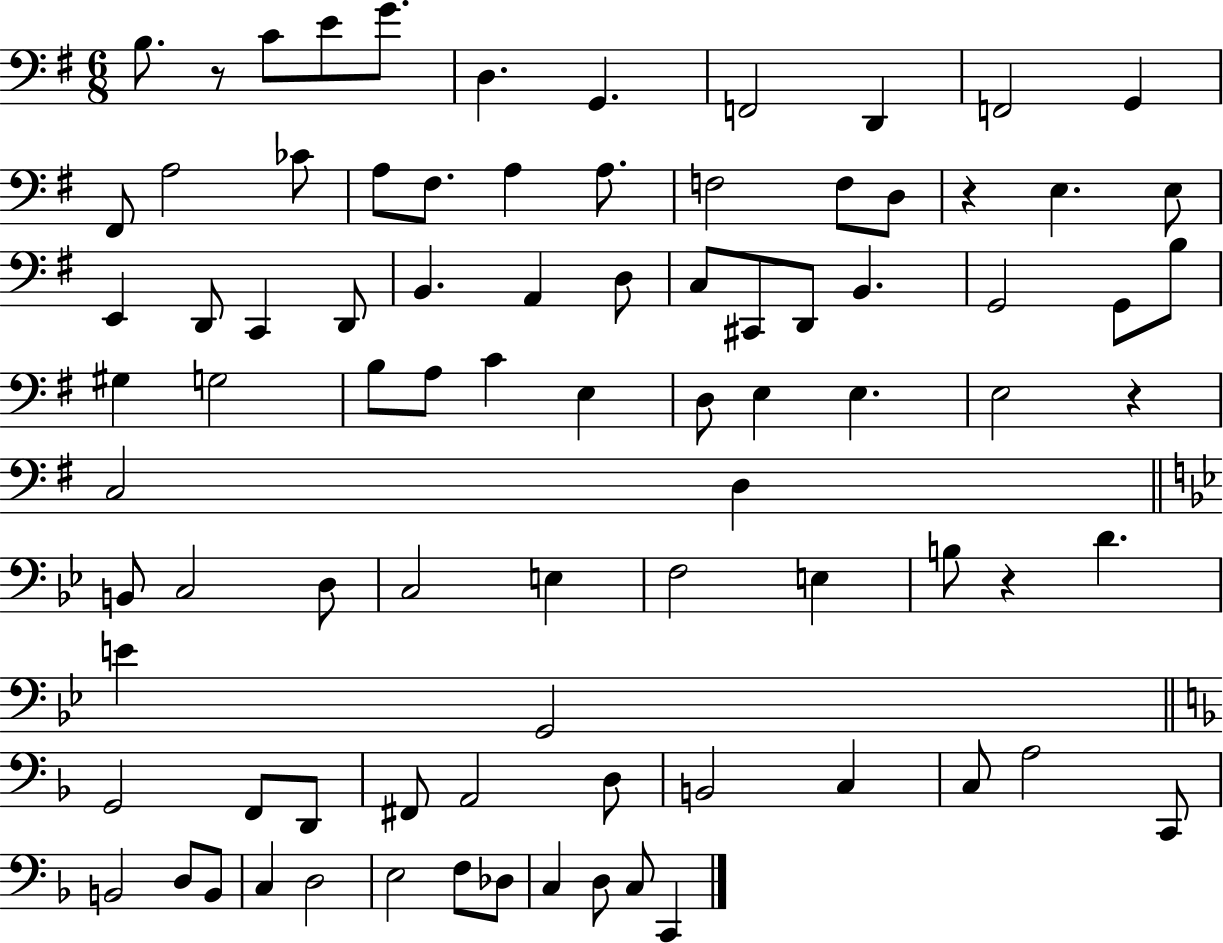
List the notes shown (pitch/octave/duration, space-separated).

B3/e. R/e C4/e E4/e G4/e. D3/q. G2/q. F2/h D2/q F2/h G2/q F#2/e A3/h Cb4/e A3/e F#3/e. A3/q A3/e. F3/h F3/e D3/e R/q E3/q. E3/e E2/q D2/e C2/q D2/e B2/q. A2/q D3/e C3/e C#2/e D2/e B2/q. G2/h G2/e B3/e G#3/q G3/h B3/e A3/e C4/q E3/q D3/e E3/q E3/q. E3/h R/q C3/h D3/q B2/e C3/h D3/e C3/h E3/q F3/h E3/q B3/e R/q D4/q. E4/q G2/h G2/h F2/e D2/e F#2/e A2/h D3/e B2/h C3/q C3/e A3/h C2/e B2/h D3/e B2/e C3/q D3/h E3/h F3/e Db3/e C3/q D3/e C3/e C2/q